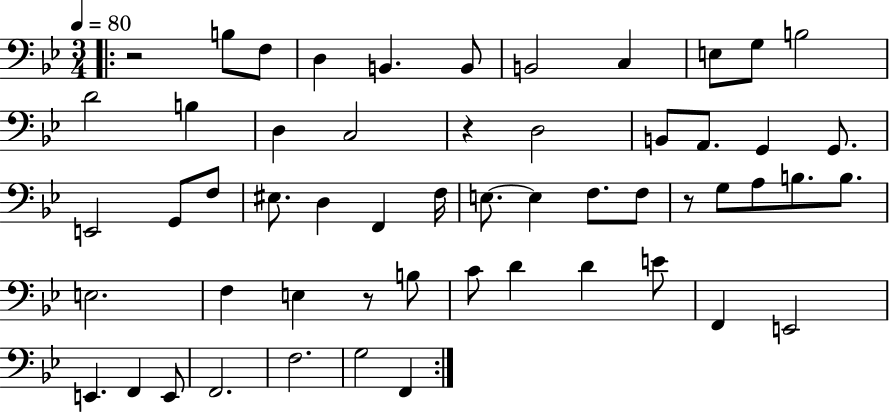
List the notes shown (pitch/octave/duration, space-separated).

R/h B3/e F3/e D3/q B2/q. B2/e B2/h C3/q E3/e G3/e B3/h D4/h B3/q D3/q C3/h R/q D3/h B2/e A2/e. G2/q G2/e. E2/h G2/e F3/e E#3/e. D3/q F2/q F3/s E3/e. E3/q F3/e. F3/e R/e G3/e A3/e B3/e. B3/e. E3/h. F3/q E3/q R/e B3/e C4/e D4/q D4/q E4/e F2/q E2/h E2/q. F2/q E2/e F2/h. F3/h. G3/h F2/q